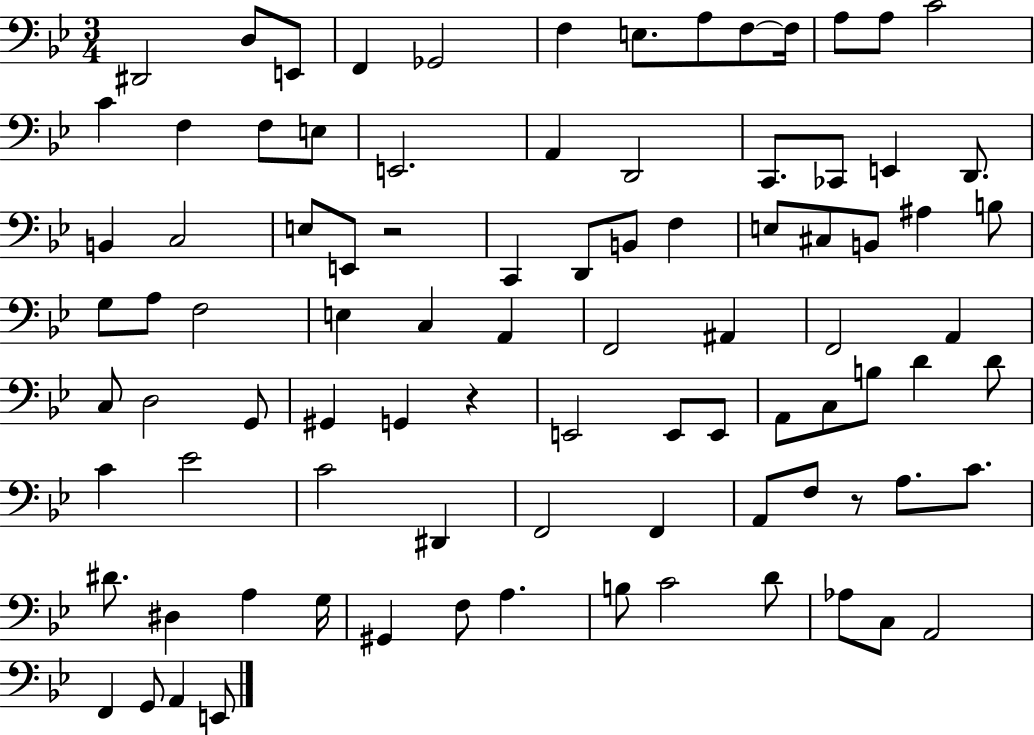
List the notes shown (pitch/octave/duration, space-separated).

D#2/h D3/e E2/e F2/q Gb2/h F3/q E3/e. A3/e F3/e F3/s A3/e A3/e C4/h C4/q F3/q F3/e E3/e E2/h. A2/q D2/h C2/e. Cb2/e E2/q D2/e. B2/q C3/h E3/e E2/e R/h C2/q D2/e B2/e F3/q E3/e C#3/e B2/e A#3/q B3/e G3/e A3/e F3/h E3/q C3/q A2/q F2/h A#2/q F2/h A2/q C3/e D3/h G2/e G#2/q G2/q R/q E2/h E2/e E2/e A2/e C3/e B3/e D4/q D4/e C4/q Eb4/h C4/h D#2/q F2/h F2/q A2/e F3/e R/e A3/e. C4/e. D#4/e. D#3/q A3/q G3/s G#2/q F3/e A3/q. B3/e C4/h D4/e Ab3/e C3/e A2/h F2/q G2/e A2/q E2/e